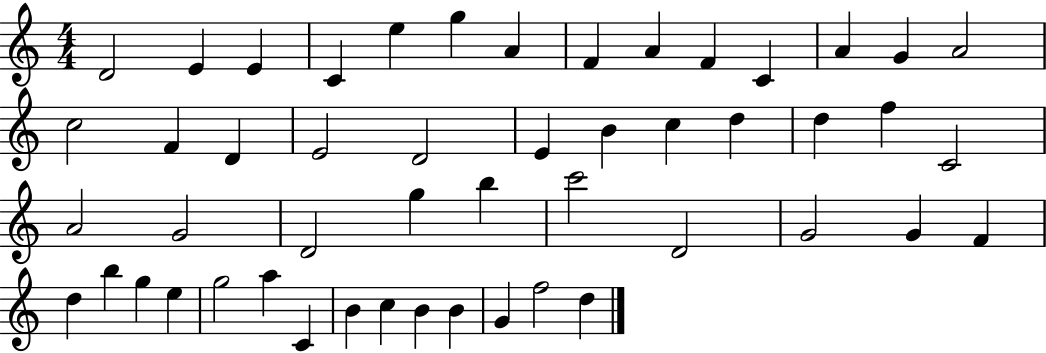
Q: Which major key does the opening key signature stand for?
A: C major